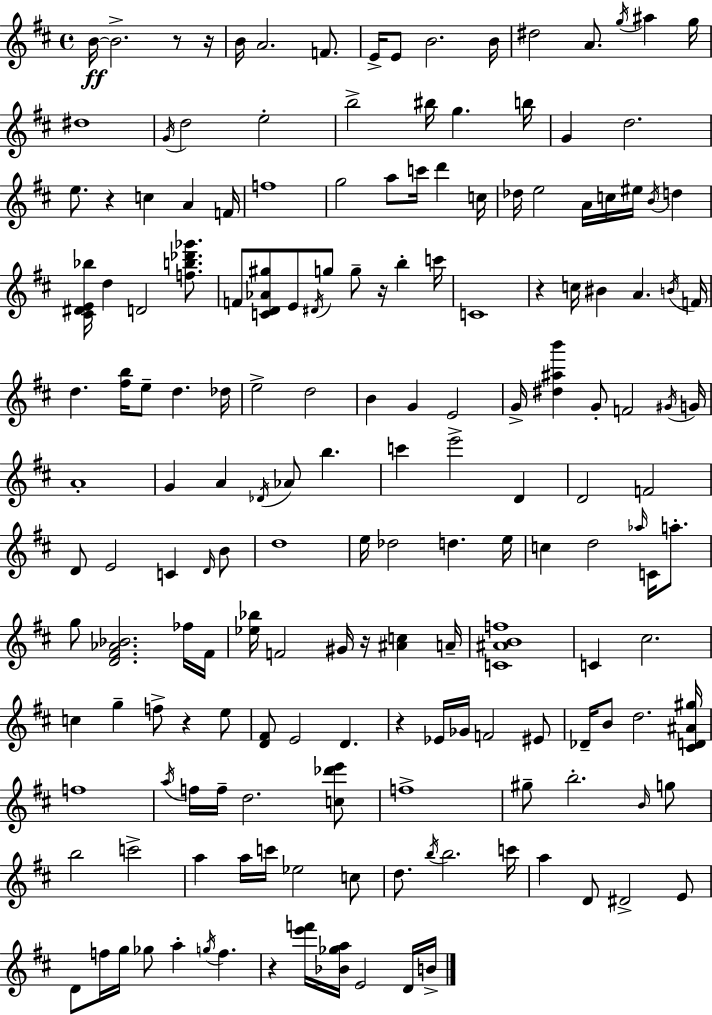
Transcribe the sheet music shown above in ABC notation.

X:1
T:
M:C
L:1/8
K:D
!ff!B/2- !accent!B6 z z/2 | B/2 A6 =F3/2 | !accent!E/2 E B6 B/2 | ^d4 A3/2 {/g/2} ^a2 g/2 |
^d8 | {/G/2} d4 .e4 | !accent!b4 ^b/2 g3 =b/2 | G2 d6 |
e3/2 z2 =c2 A2 =F/2 | =f8 | g4 a =c'/2 d'2 =c/2 | _d/2 e4 A/2 =c/2 ^e/2 {/B/2} =d2 |
[C^DE_b]/2 =d2 =D4 [=f=b_d'_g']3/2 | =F [=CD_A^g] E {/^D/2} =g !tenuto!=g z/2 .b2 =c'/2 | =C8 | z2 =c/2 ^B2 A3 {/=B/2} =F/2 |
d3 [fb]/2 !tenuto!e d3 _d/2 | !accent!e4 d4 | B2 G2 E4 | !accent!G/2 [^d^ab']2 .G =F4 {/^G/2} =G/2 |
.A8 | G2 A2 {/_D/2} _A b3 | =c'2 !accent!e'4 D2 | D4 =F4 |
D E4 =C2 {D/2} B | d8 | e/2 _d4 =d3 e/2 | =c2 d4 {_a/2} =C/2 .=a3/2 |
g [DF_A_B]6 _f/2 ^F/2 | [_e_b]/2 =F4 ^G/2 z/2 [^A=c]2 !tenuto!=A/2 | [=C^AB=f]8 | =C2 ^c6 |
=c2 !tenuto!g2 !accent!=f z2 e | [DF] E4 D3 | z2 _E/2 _G/2 =F4 ^E | !tenuto!_D/2 B =d6 [C=D^A^g]/2 |
=f8 | {/a/2} =f/2 !tenuto!=f/2 d6 [=c_d'e'] | !accent!=f8 | !tenuto!^g .b6 {B/2} =g |
b4 !accent!=c'4 | a2 a/2 =c'/2 _e4 =c | d3/2 {/b/2} b6 =c'/2 | a2 D !accent!^D4 E |
D =f/2 g/2 _g .a2 {/=g/2} =f3 | z2 [e'=f']/2 [_B_ga]/2 E4 D/2 !accent!=B/2 |]